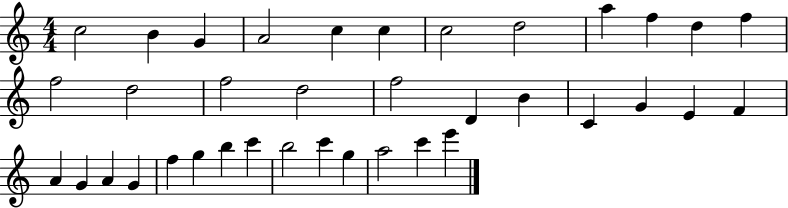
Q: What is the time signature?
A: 4/4